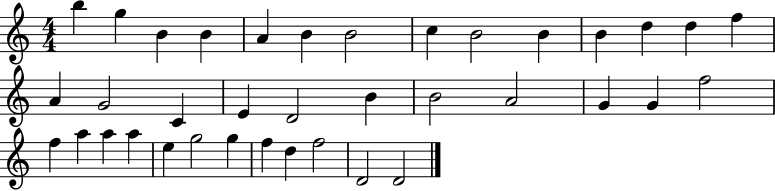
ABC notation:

X:1
T:
M:4/4
L:1/8
K:C
b2 g2 B2 B2 | A2 B2 B4 | c2 B4 B2 | B2 d2 d2 f2 |
A2 G4 C2 | E2 D4 B2 | B4 A4 | G2 G2 f4 |
f2 a2 a2 a2 | e2 g4 g2 | f2 d2 f4 | D4 D4 |]